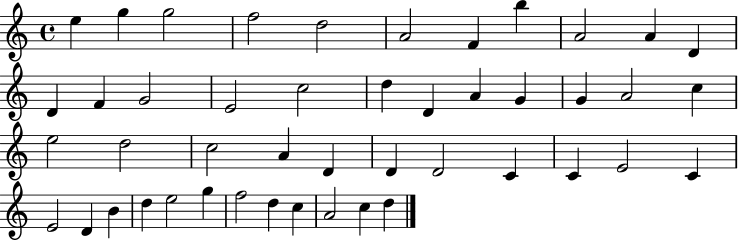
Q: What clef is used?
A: treble